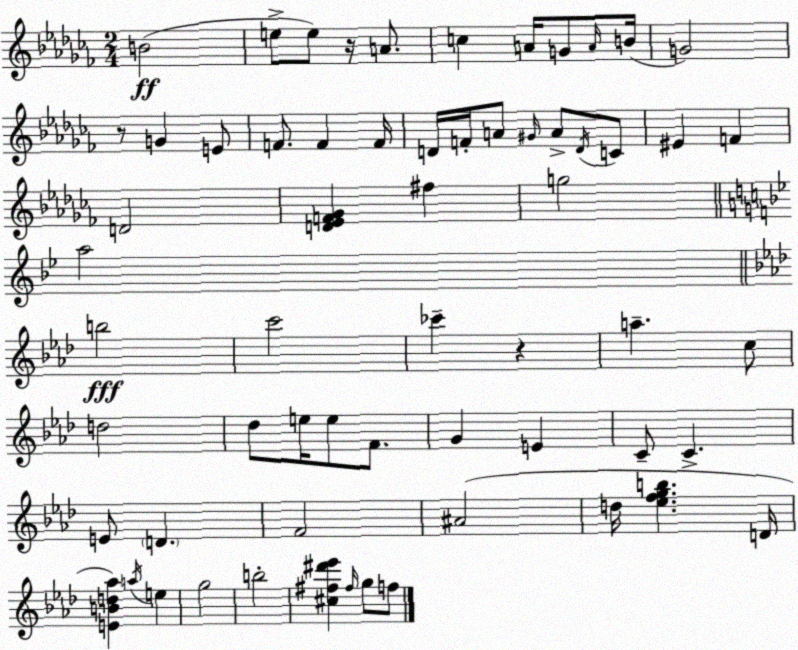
X:1
T:
M:2/4
L:1/8
K:Abm
(!ff!=B4 | !accent!=e =e) z/2 =A3/2 | =c2 =A/2 =G {=A/2} (=B/2 | =G4) |
z =G2 =E | =F3/2 =F2 =F/2 | =D/2 .=F/2 =A {^G/2} !accent!=A {/=D/2} =C | ^E2 =F2 |
=D4 | [=DE=FG]2 ^f2 | =g4 ||
K:Gm
a4 ||
K:Ab
!fff!=b4 | c'4 | !tenuto!_c'2 z2 | !tenuto!=a3 c |
=d4 | d =e/2 =e F3/2 | G2 =E2 | !tenuto!C !accent!C3 |
=E =D3 | F4 | (^A4 | =d/2 [efg=b]3 =D/2 |
[=E=B=da]2) {/=a/2} =e2 | g4 | .=b4 | [^c^f^d'e']2 {^f/2} g =f |]